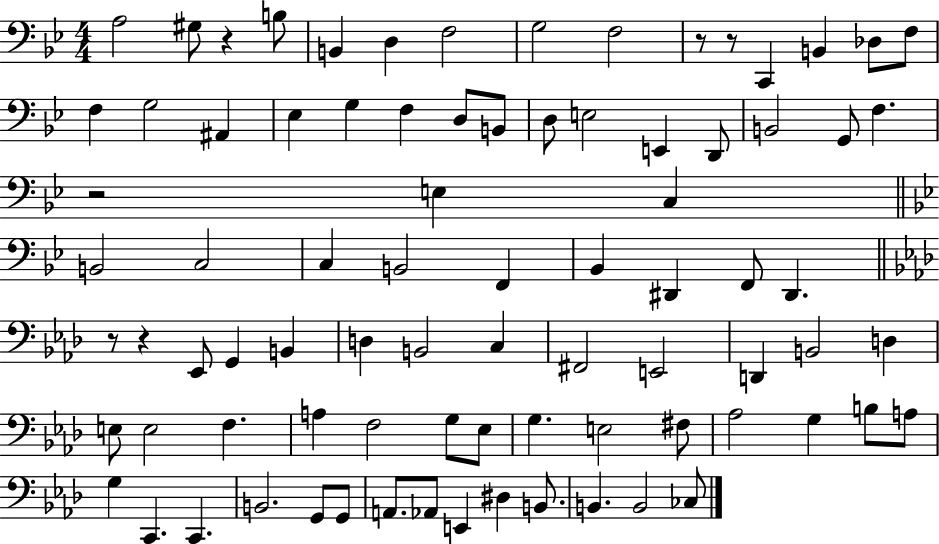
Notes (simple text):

A3/h G#3/e R/q B3/e B2/q D3/q F3/h G3/h F3/h R/e R/e C2/q B2/q Db3/e F3/e F3/q G3/h A#2/q Eb3/q G3/q F3/q D3/e B2/e D3/e E3/h E2/q D2/e B2/h G2/e F3/q. R/h E3/q C3/q B2/h C3/h C3/q B2/h F2/q Bb2/q D#2/q F2/e D#2/q. R/e R/q Eb2/e G2/q B2/q D3/q B2/h C3/q F#2/h E2/h D2/q B2/h D3/q E3/e E3/h F3/q. A3/q F3/h G3/e Eb3/e G3/q. E3/h F#3/e Ab3/h G3/q B3/e A3/e G3/q C2/q. C2/q. B2/h. G2/e G2/e A2/e. Ab2/e E2/q D#3/q B2/e. B2/q. B2/h Cb3/e